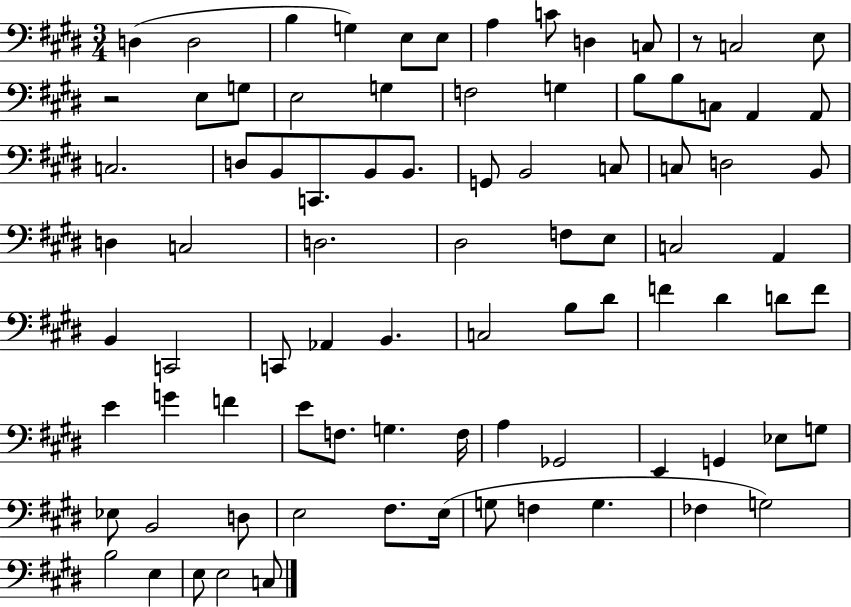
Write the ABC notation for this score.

X:1
T:
M:3/4
L:1/8
K:E clef=bass
(=D,2 =D,4 | B,2 =G,2) E, E, | A,2 =C =D,2 =C, | z =C,4 E, |
z4 E, =G, | E,4 =G,2 | =F,4 =G,2 | B, B, =C, A,,2 A,, |
=C,6 | =D, B,, =C,,3/2 B,, B,,3/2 | =G,, B,,4 =C, | =C, =D,4 B,, |
=D,2 =C,4 | =D,6 | D,4 =F, E, | =C,4 A,,2 |
B,,2 =C,,4 | =C,, _A,,2 B,,3 | =C,4 B, D | =F2 D2 =D =F |
E2 =G2 =F2 | E =F,3/2 =G,3 =F,/2 | A,2 _G,,4 | E,,2 =G,,2 _E, =G, |
_E, B,,4 =D, | E,4 F,3/2 (E,/2 | =G, =F,2 =G,3 | _F,2 =G,4) |
B,4 E,2 | E, E,4 =C, |]